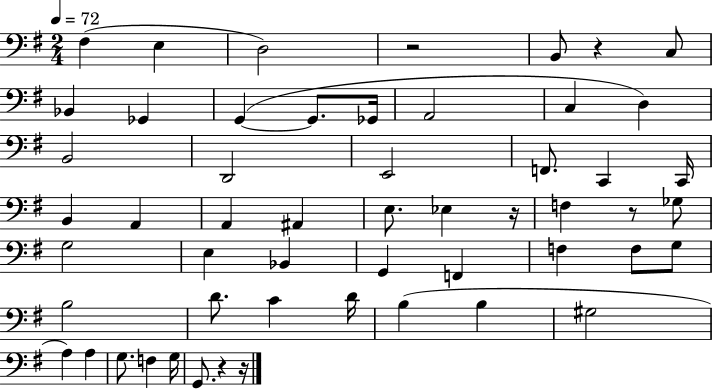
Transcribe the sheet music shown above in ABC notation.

X:1
T:
M:2/4
L:1/8
Q:1/4=72
K:G clef=bass
(F,2 E,2 | D,4) | z4 | B,, z2 C, |
_B,,2 _G,,2 | (G,,2- G,,3/2 _G,,/2 | A,,4 | C,2 D,2) |
B,,4 | D,,4 | E,,4 | =F,,3/2 C,,2 C,,/2 |
B,,2 A,,2 | A,,2 ^A,,2 | E,3/2 _E,2 z/2 | =F,2 z _G, |
G,4 | E,2 _B,,2 | G,,2 =F,,2 | =F,2 =F, G, |
B,4 | D3/2 C2 D/2 | (B,2 B,2 | ^G,4 |
A,2) A,2 | G,3/2 =F,2 G,/2 | G,,3/2 z2 z/2 |]